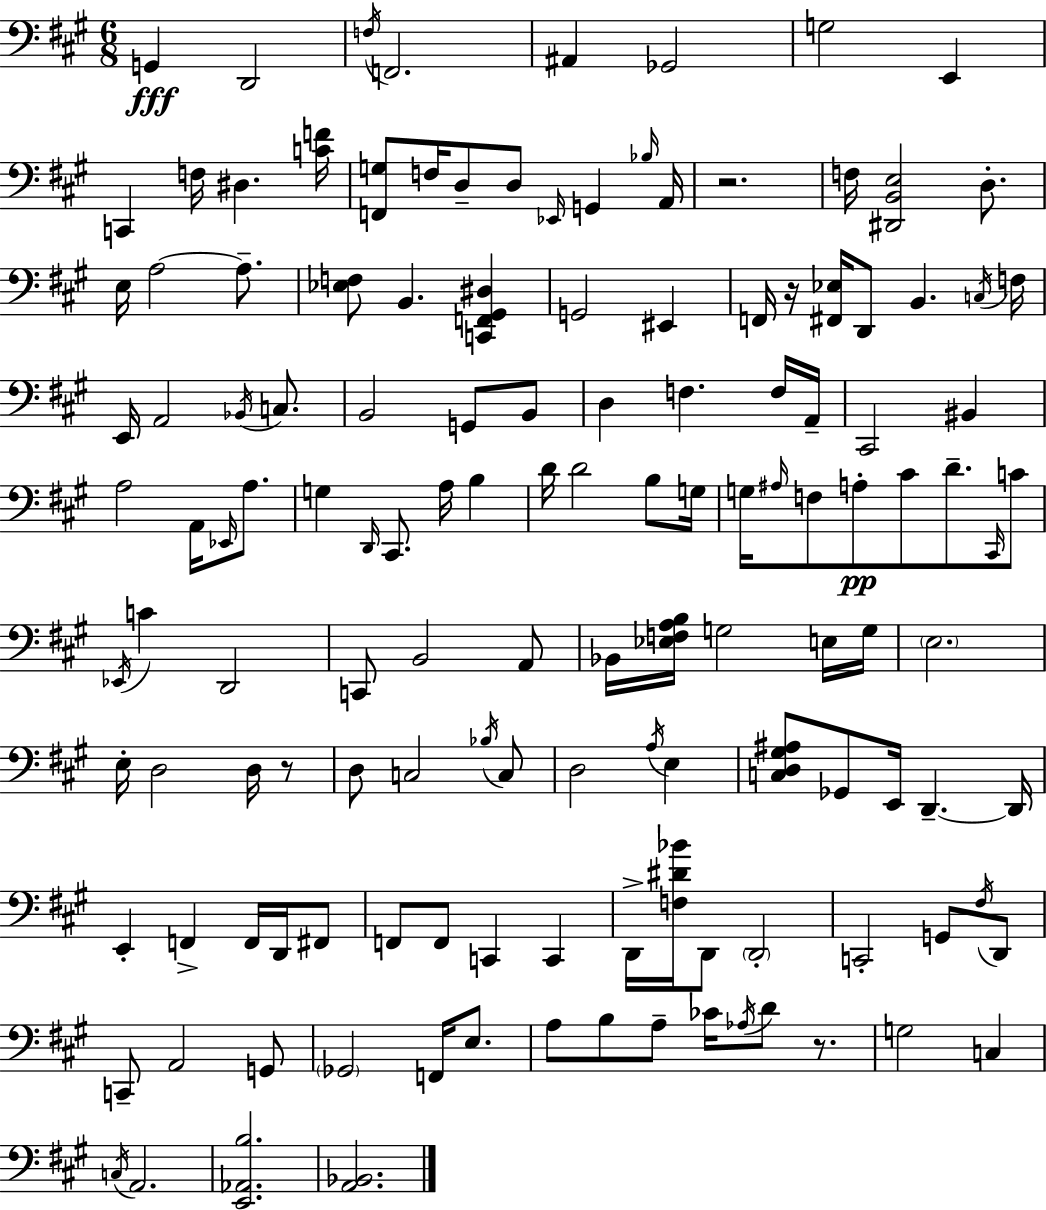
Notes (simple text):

G2/q D2/h {F3/s} F2/h. A#2/q Gb2/h G3/h E2/q C2/q F3/s D#3/q. [C4,F4]/s [F2,G3]/e F3/s D3/e D3/e {Eb2/s} G2/q {Bb3/s} A2/s R/h. F3/s [D#2,B2,E3]/h D3/e. E3/s A3/h A3/e. [Eb3,F3]/e B2/q. [C2,F2,G#2,D#3]/q G2/h E#2/q F2/s R/s [F#2,Eb3]/s D2/e B2/q. {C3/s} F3/s E2/s A2/h {Bb2/s} C3/e. B2/h G2/e B2/e D3/q F3/q. F3/s A2/s C#2/h B#2/q A3/h A2/s {Eb2/s} A3/e. G3/q {D2/s} C#2/e. A3/s B3/q D4/s D4/h B3/e G3/s G3/s {A#3/s} F3/e A3/e C#4/e D4/e. {C#2/s} C4/e {Eb2/s} C4/q D2/h C2/e B2/h A2/e Bb2/s [Eb3,F3,A3,B3]/s G3/h E3/s G3/s E3/h. E3/s D3/h D3/s R/e D3/e C3/h {Bb3/s} C3/e D3/h {A3/s} E3/q [C3,D3,G#3,A#3]/e Gb2/e E2/s D2/q. D2/s E2/q F2/q F2/s D2/s F#2/e F2/e F2/e C2/q C2/q D2/s [F3,D#4,Bb4]/s D2/e D2/h C2/h G2/e {F#3/s} D2/e C2/e A2/h G2/e Gb2/h F2/s E3/e. A3/e B3/e A3/e Cb4/s {Ab3/s} D4/e R/e. G3/h C3/q {C3/s} A2/h. [E2,Ab2,B3]/h. [A2,Bb2]/h.